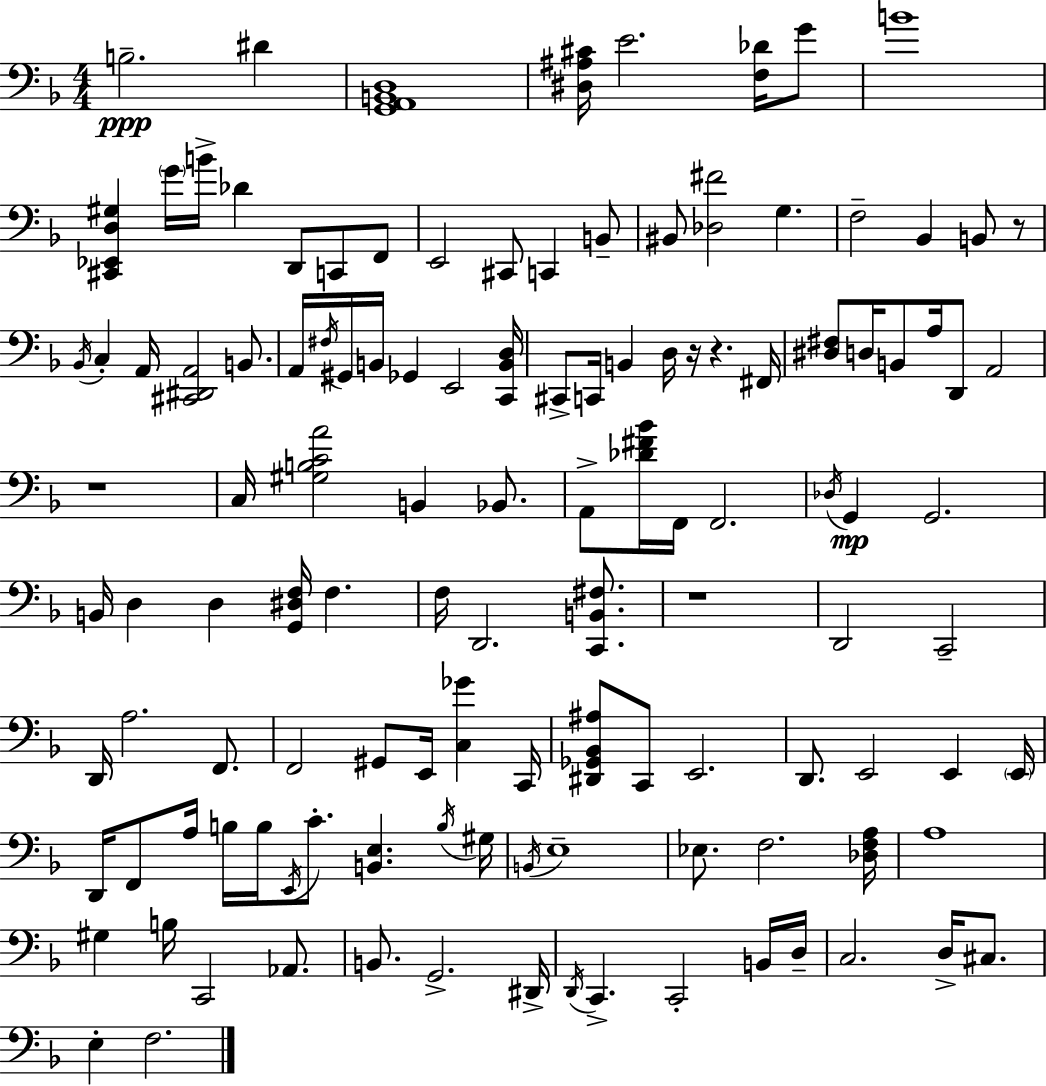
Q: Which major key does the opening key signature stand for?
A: F major